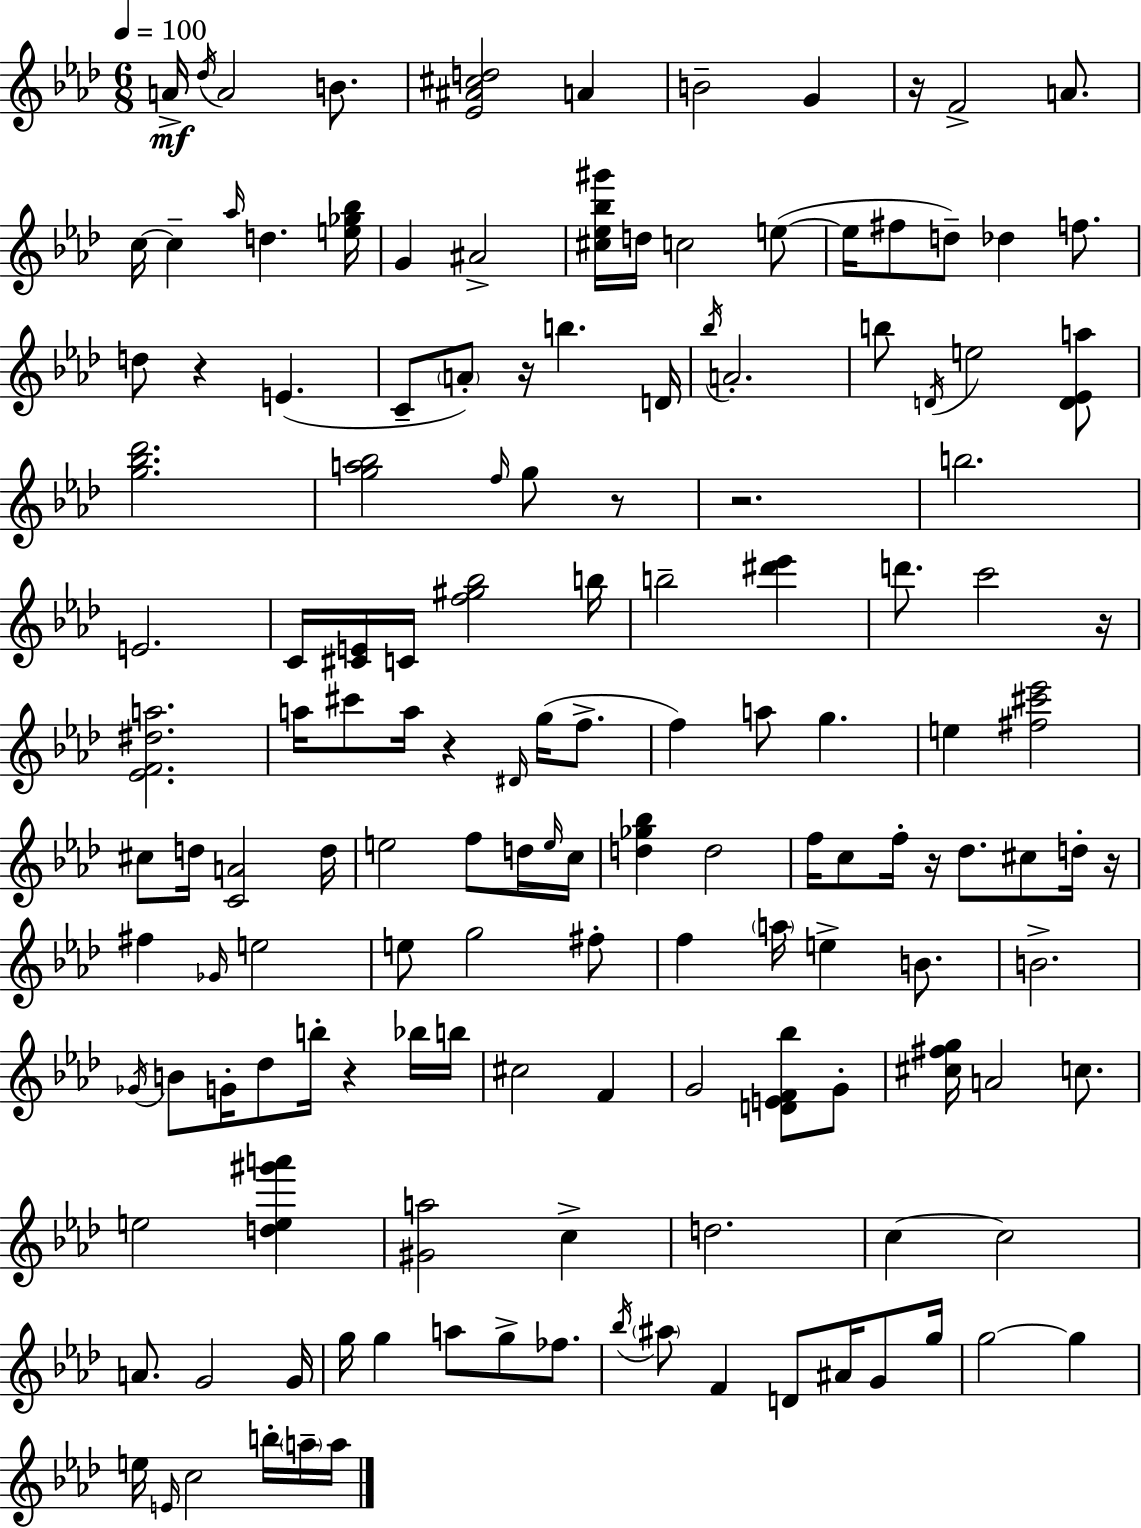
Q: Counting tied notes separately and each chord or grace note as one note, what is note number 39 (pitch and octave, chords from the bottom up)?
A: [G5,Bb5,Db6]